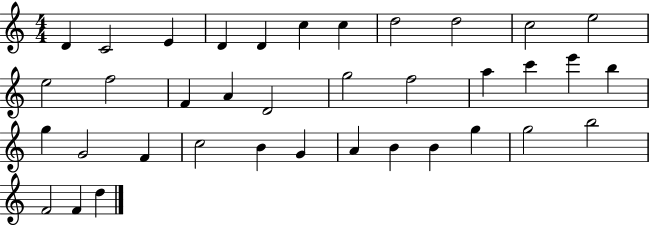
X:1
T:
M:4/4
L:1/8
K:C
D2 C4 E2 | D2 D2 c2 c2 | d4 d4 | c4 e4 |
e4 f4 | F2 A2 D4 | g4 f4 | a2 c'2 e'2 b2 |
g2 G4 F2 | c4 B2 G2 | A2 B2 B2 g2 | g4 b4 |
F4 F2 d2 |]